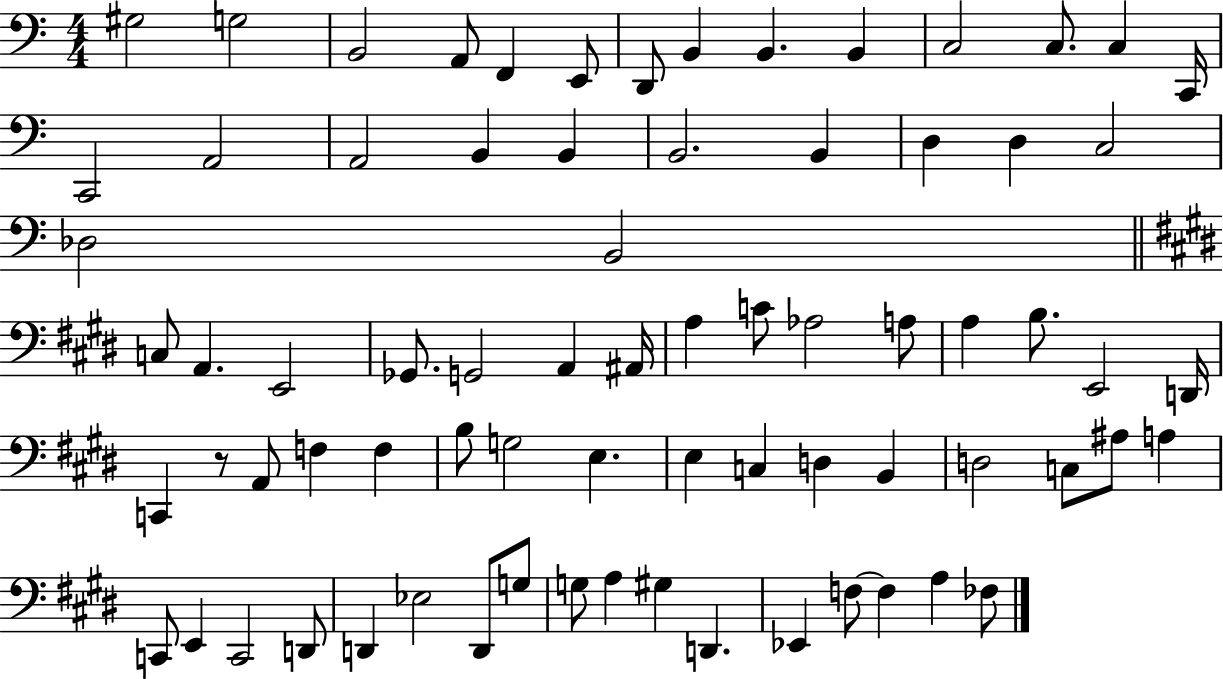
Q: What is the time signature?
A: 4/4